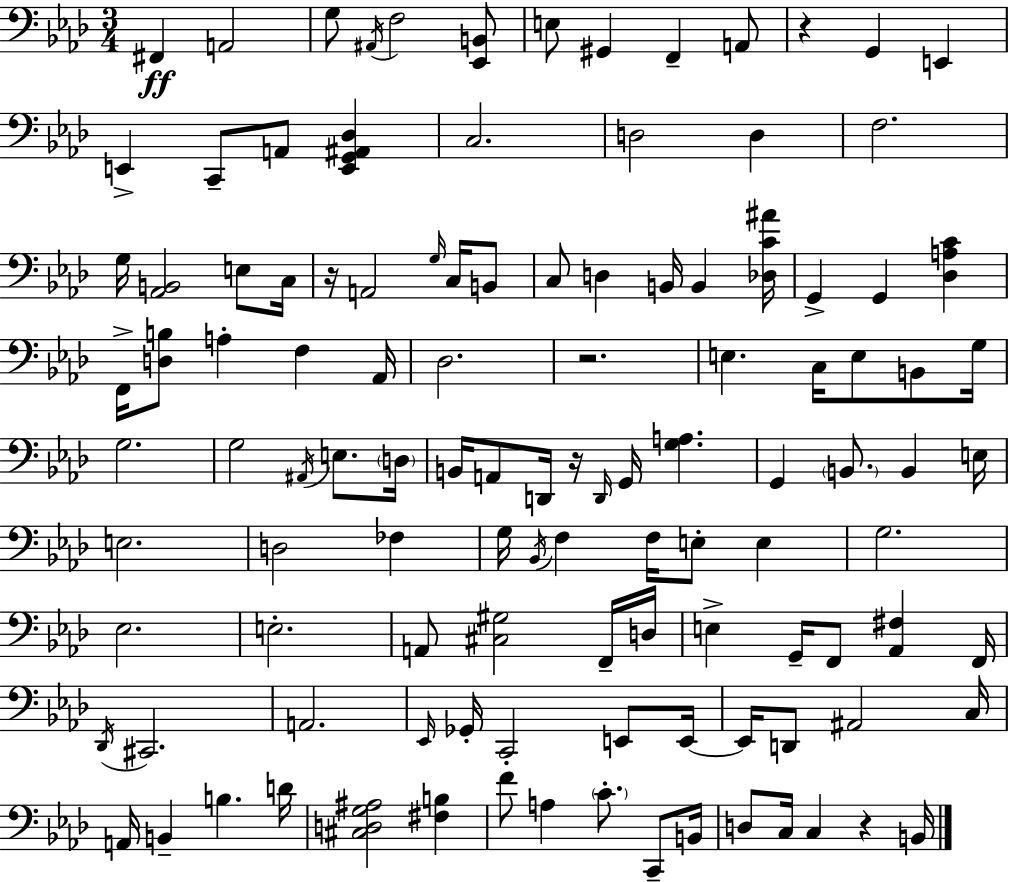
{
  \clef bass
  \numericTimeSignature
  \time 3/4
  \key f \minor
  fis,4\ff a,2 | g8 \acciaccatura { ais,16 } f2 <ees, b,>8 | e8 gis,4 f,4-- a,8 | r4 g,4 e,4 | \break e,4-> c,8-- a,8 <e, g, ais, des>4 | c2. | d2 d4 | f2. | \break g16 <aes, b,>2 e8 c16 | r16 a,2 \grace { g16 } c16 b,8 | c8 d4 b,16 b,4 <des c' ais'>16 | g,4-> g,4 <des a c'>4 | \break f,16-> <d b>8 a4-. f4 aes,16 | des2. | r2. | e4. c16 e8 b,8 g16 | \break g2. | g2 \acciaccatura { ais,16 } e8. \parenthesize d16 | b,16 a,8 d,16 r16 \grace { d,16 } g,16 <g a>4. | g,4 \parenthesize b,8. b,4 e16 | \break e2. | d2 fes4 | g16 \acciaccatura { bes,16 } f4 f16 e8-. e4 | g2. | \break ees2. | e2.-. | a,8 <cis gis>2 f,16-- d16 | e4-> g,16-- f,8 <aes, fis>4 f,16 | \break \acciaccatura { des,16 } cis,2. | a,2. | \grace { ees,16 } ges,16-. c,2-. e,8 e,16~ | e,16 d,8 ais,2 c16 | \break a,16 b,4-- b4. d'16 | <cis d g ais>2 <fis b>4 | f'8 a4 \parenthesize c'8.-. c,8-- b,16 | d8 c16 c4 r4 b,16 | \break \bar "|."
}